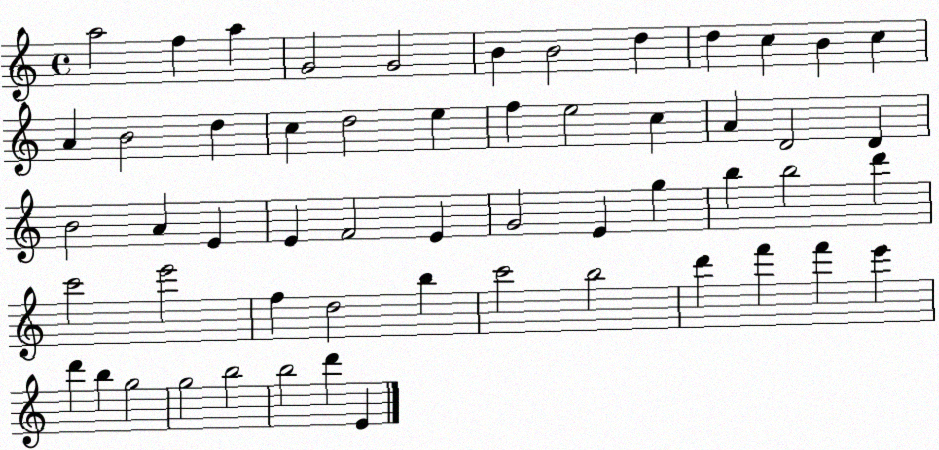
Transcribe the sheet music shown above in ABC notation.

X:1
T:
M:C
L:1/8
K:C
a4 f2 a2 | G4 G4 | B2 B4 d2 | d2 c2 B2 c2 |
A2 B4 d2 | c2 d4 e2 | f2 e4 c2 | A2 D4 D2 |
B4 A2 E2 | E2 F4 E2 | G4 E2 g2 | b2 b4 d'2 |
c'4 e'4 | f2 d4 b2 | c'4 b4 | d'2 f'2 f'2 e'2 |
d'2 b2 g4 | g4 b4 | b4 d'2 E2 |]